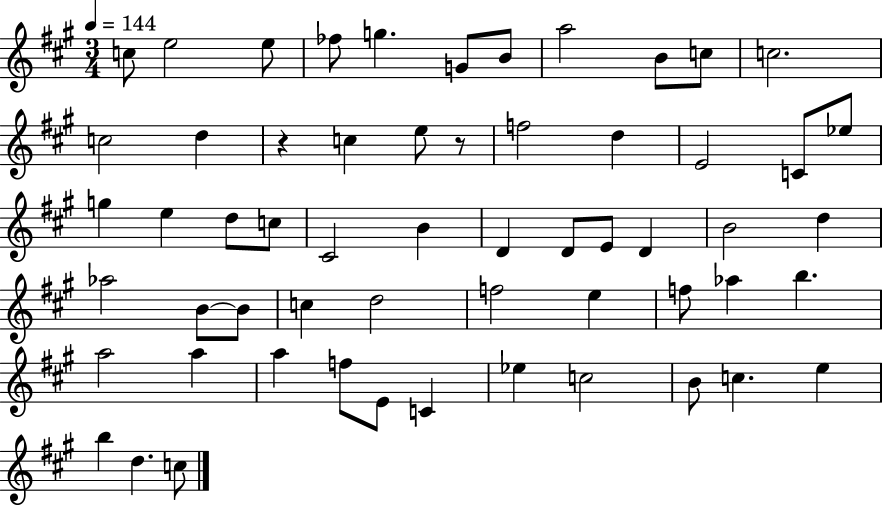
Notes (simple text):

C5/e E5/h E5/e Fb5/e G5/q. G4/e B4/e A5/h B4/e C5/e C5/h. C5/h D5/q R/q C5/q E5/e R/e F5/h D5/q E4/h C4/e Eb5/e G5/q E5/q D5/e C5/e C#4/h B4/q D4/q D4/e E4/e D4/q B4/h D5/q Ab5/h B4/e B4/e C5/q D5/h F5/h E5/q F5/e Ab5/q B5/q. A5/h A5/q A5/q F5/e E4/e C4/q Eb5/q C5/h B4/e C5/q. E5/q B5/q D5/q. C5/e